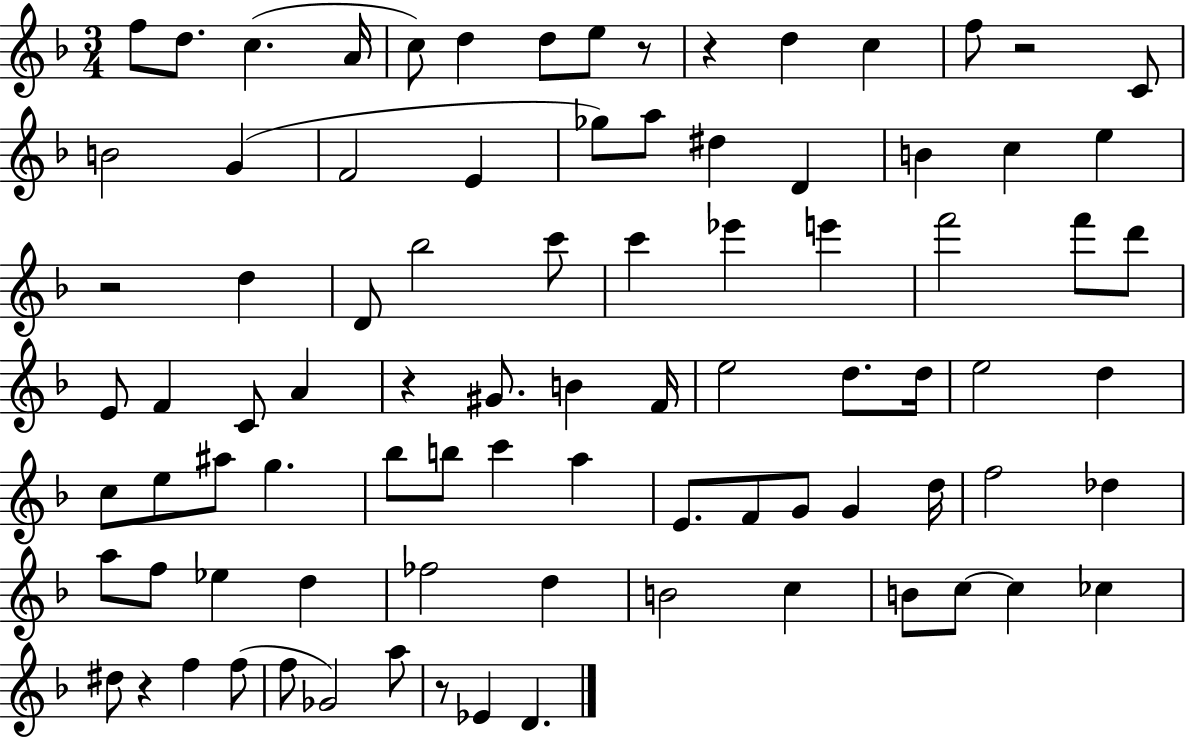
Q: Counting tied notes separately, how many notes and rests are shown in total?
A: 87